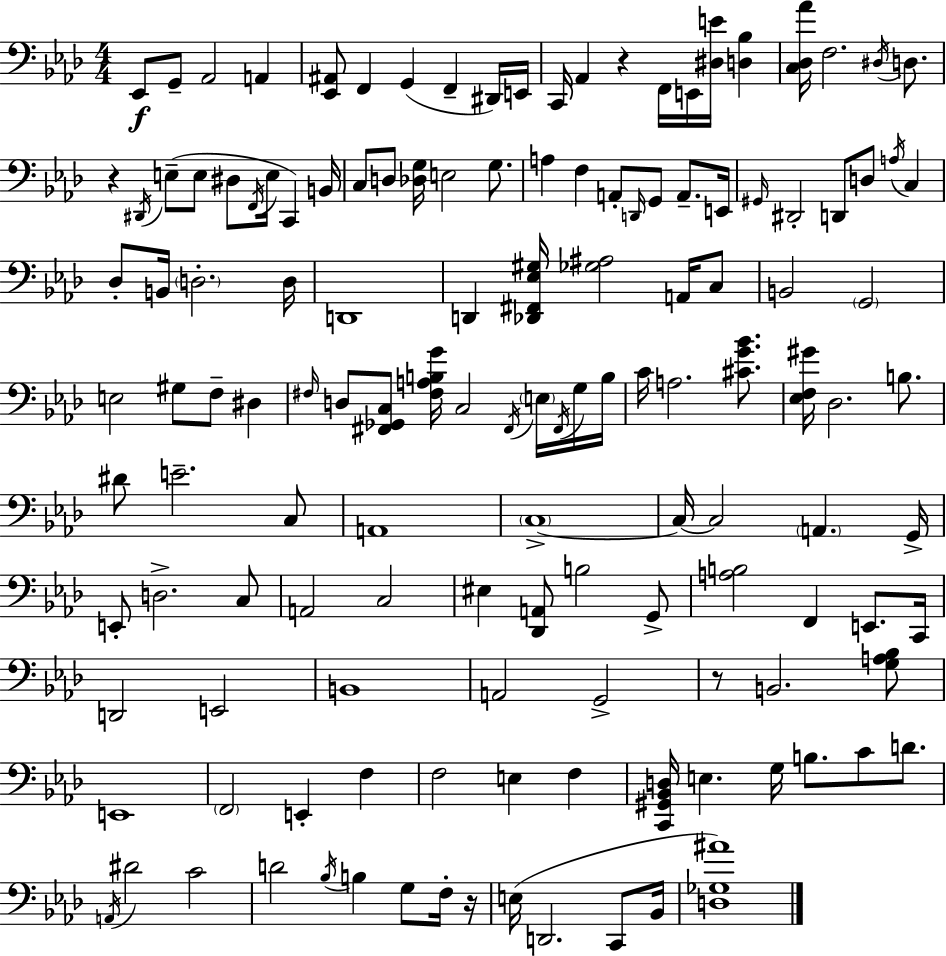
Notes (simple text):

Eb2/e G2/e Ab2/h A2/q [Eb2,A#2]/e F2/q G2/q F2/q D#2/s E2/s C2/s Ab2/q R/q F2/s E2/s [D#3,E4]/s [D3,Bb3]/q [C3,Db3,Ab4]/s F3/h. {D#3/s} D3/e. R/q {D#2/s} E3/e E3/e D#3/e {F2/s} E3/s C2/q B2/s C3/e D3/e [Db3,G3]/s E3/h G3/e. A3/q F3/q A2/e {D2/s} G2/e A2/e. E2/s {G#2/s} D#2/h D2/e D3/e {A3/s} C3/q Db3/e B2/s D3/h. D3/s D2/w D2/q [Db2,F#2,Eb3,G#3]/s [Gb3,A#3]/h A2/s C3/e B2/h G2/h E3/h G#3/e F3/e D#3/q {F#3/s} D3/e [F#2,Gb2,C3]/e [F#3,A3,B3,G4]/s C3/h {F#2/s} E3/s {F#2/s} G3/s B3/s C4/s A3/h. [C#4,G4,Bb4]/e. [Eb3,F3,G#4]/s Db3/h. B3/e. D#4/e E4/h. C3/e A2/w C3/w C3/s C3/h A2/q. G2/s E2/e D3/h. C3/e A2/h C3/h E#3/q [Db2,A2]/e B3/h G2/e [A3,B3]/h F2/q E2/e. C2/s D2/h E2/h B2/w A2/h G2/h R/e B2/h. [G3,A3,Bb3]/e E2/w F2/h E2/q F3/q F3/h E3/q F3/q [C2,G#2,Bb2,D3]/s E3/q. G3/s B3/e. C4/e D4/e. {A2/s} D#4/h C4/h D4/h {Bb3/s} B3/q G3/e F3/s R/s E3/s D2/h. C2/e Bb2/s [D3,Gb3,A#4]/w